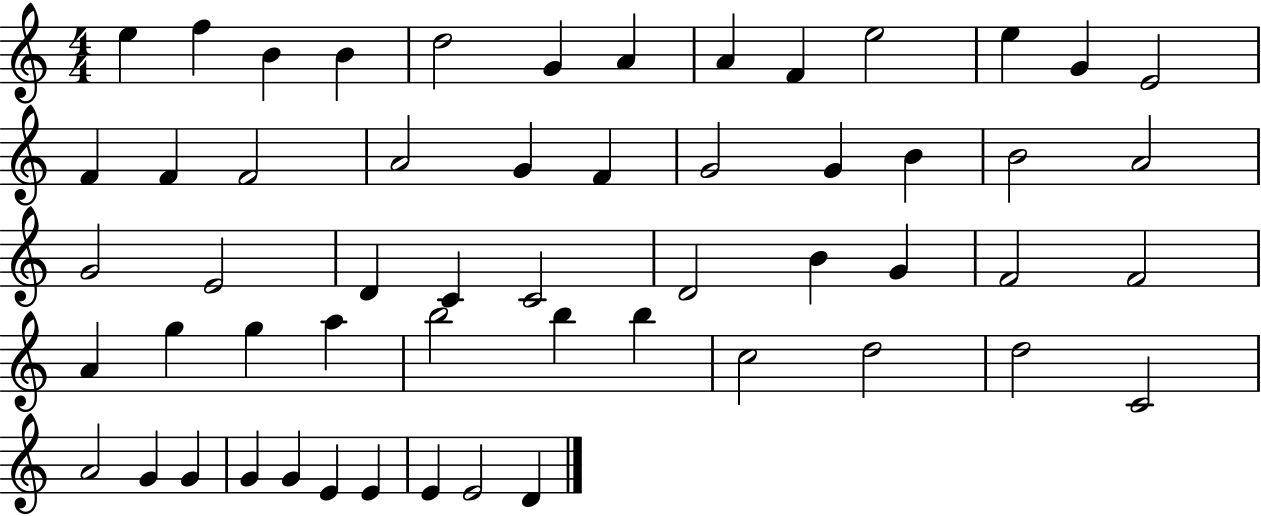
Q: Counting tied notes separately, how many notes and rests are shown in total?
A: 55